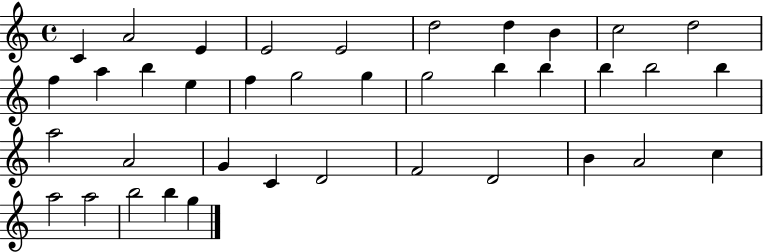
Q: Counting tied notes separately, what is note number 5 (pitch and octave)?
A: E4